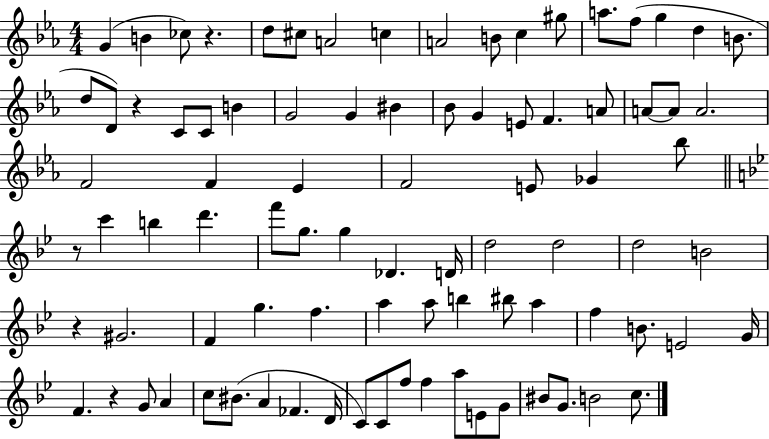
X:1
T:
M:4/4
L:1/8
K:Eb
(G2 =B2 _c) z3 | d ^c =A4 =c2 | =A4 =B c2 ^g | =a3/2 (f g2 d2 =B3/2 |
d D) z2 C C =B2 | G4 G2 ^B2 | B G2 =E F3 =A | =A- =A =A6 |
F4 F2 E2 | F4 =E _G2 b ||
K:Bb
z c'2 =b2 d'3 | f' g3/2 g2 _D3 =D/2 | d4 d4 | d4 =B4 |
z2 ^G6 | F2 g3 f3 | a2 a =b2 ^b a2 | f2 =B3/2 =E4 G/2 |
F3 z2 G A2 | c (^B3/2 A2 _F3 D/2 | C) C f f2 a =E G | ^B G3/2 =B4 c3/2 |]